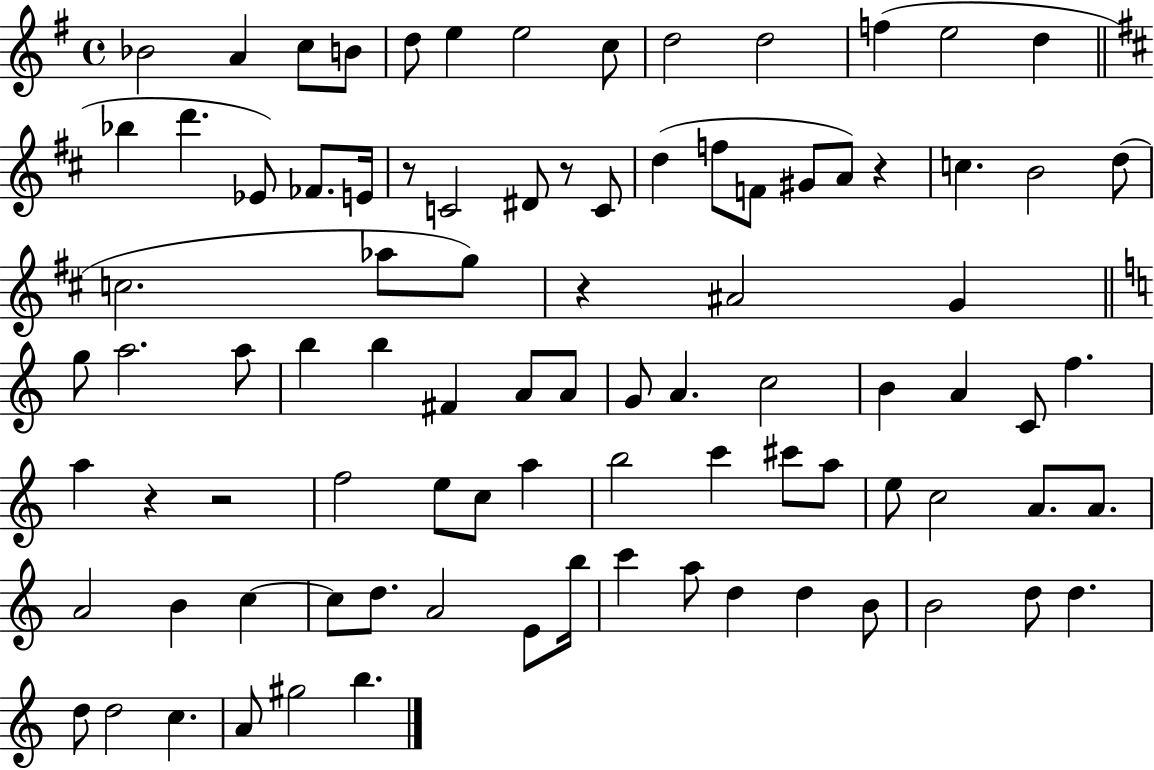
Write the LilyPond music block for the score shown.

{
  \clef treble
  \time 4/4
  \defaultTimeSignature
  \key g \major
  bes'2 a'4 c''8 b'8 | d''8 e''4 e''2 c''8 | d''2 d''2 | f''4( e''2 d''4 | \break \bar "||" \break \key b \minor bes''4 d'''4. ees'8) fes'8. e'16 | r8 c'2 dis'8 r8 c'8 | d''4( f''8 f'8 gis'8 a'8) r4 | c''4. b'2 d''8( | \break c''2. aes''8 g''8) | r4 ais'2 g'4 | \bar "||" \break \key c \major g''8 a''2. a''8 | b''4 b''4 fis'4 a'8 a'8 | g'8 a'4. c''2 | b'4 a'4 c'8 f''4. | \break a''4 r4 r2 | f''2 e''8 c''8 a''4 | b''2 c'''4 cis'''8 a''8 | e''8 c''2 a'8. a'8. | \break a'2 b'4 c''4~ | c''8 d''8. a'2 e'8 b''16 | c'''4 a''8 d''4 d''4 b'8 | b'2 d''8 d''4. | \break d''8 d''2 c''4. | a'8 gis''2 b''4. | \bar "|."
}